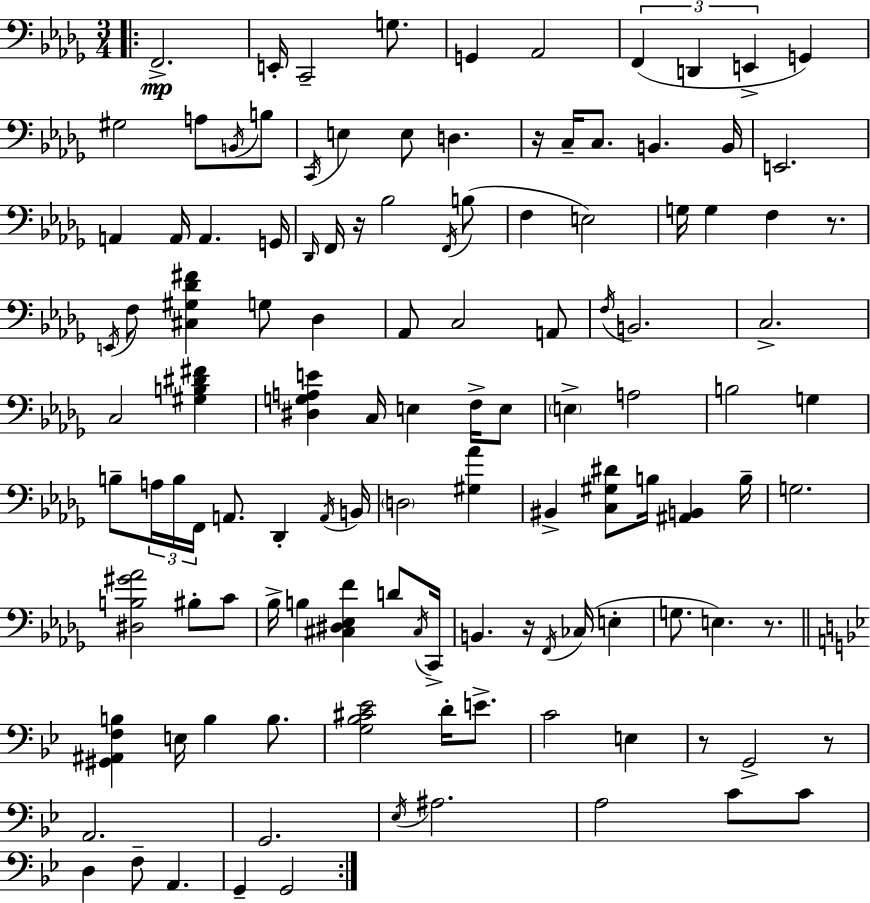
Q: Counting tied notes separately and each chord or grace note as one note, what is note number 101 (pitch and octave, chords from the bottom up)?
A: A2